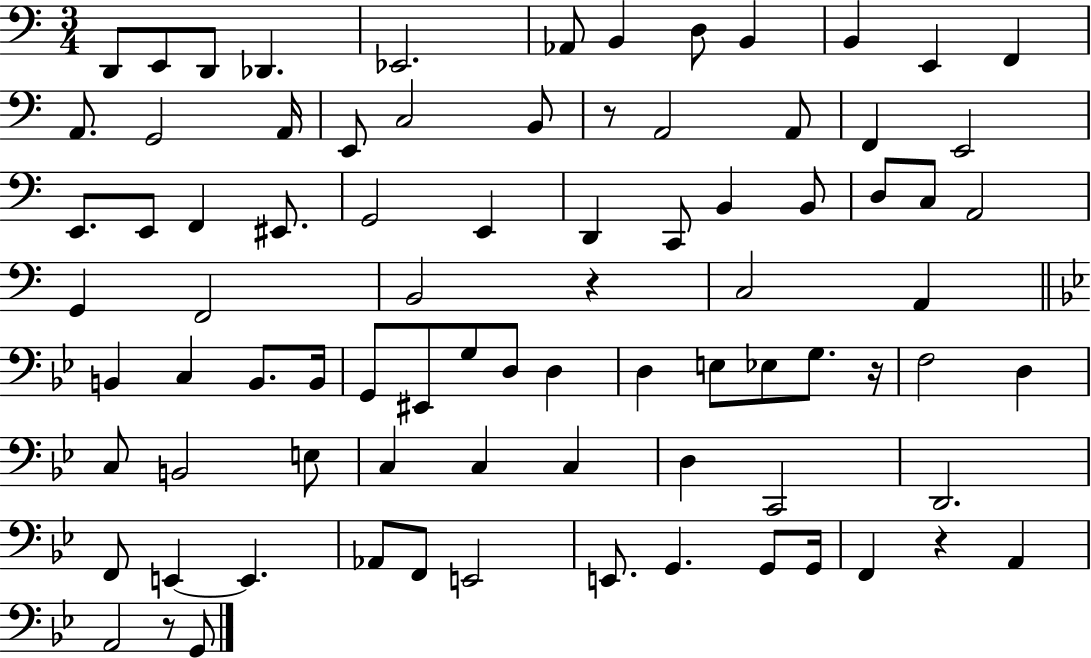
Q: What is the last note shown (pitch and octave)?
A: G2